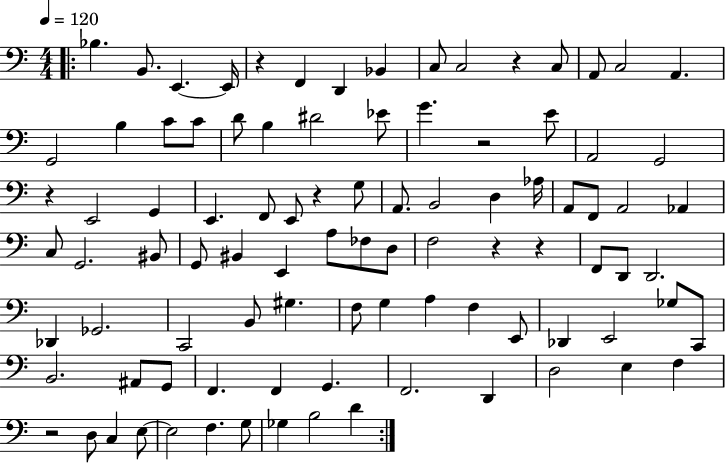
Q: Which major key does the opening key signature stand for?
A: C major